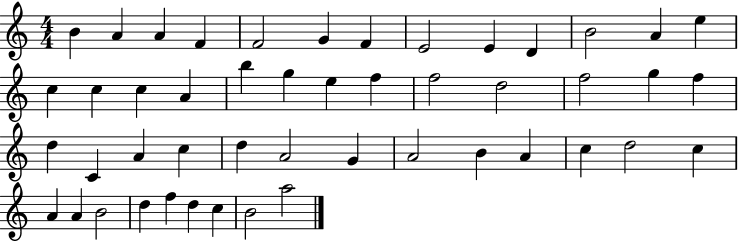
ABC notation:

X:1
T:
M:4/4
L:1/8
K:C
B2 A2 A2 F2 | F4 G2 F2 | E4 E2 D2 | B4 A2 e2 |
c2 c2 c2 A2 | b2 g2 e2 f2 | f4 d4 | f4 g2 f2 |
d2 C2 A2 c2 | d2 A4 G2 | A4 B2 A2 | c2 d4 c2 |
A2 A2 B4 | d2 f2 d2 c2 | B4 a4 |]